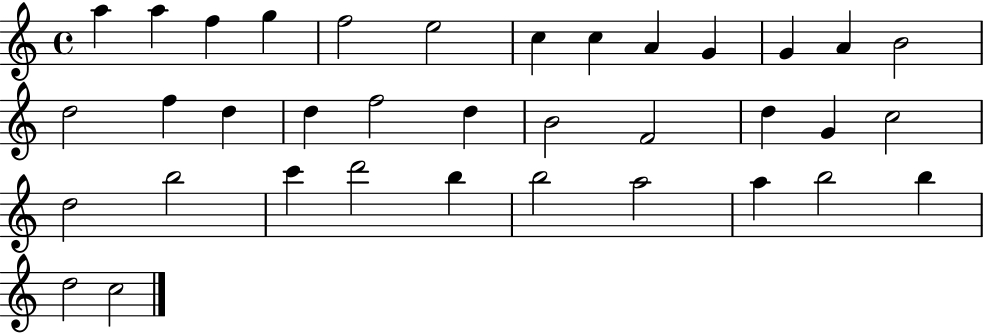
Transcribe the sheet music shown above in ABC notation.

X:1
T:
M:C
L:1/8
K:C
a2 a2 f2 g2 | f4 e4 | c2 c2 A2 G2 | G2 A2 B4 |
d4 f2 d2 | d2 f4 d2 | B4 F4 | d2 G2 c4 |
d4 b4 | c'2 d'4 b2 | b4 a4 | a2 b4 b2 |
d4 c4 |]